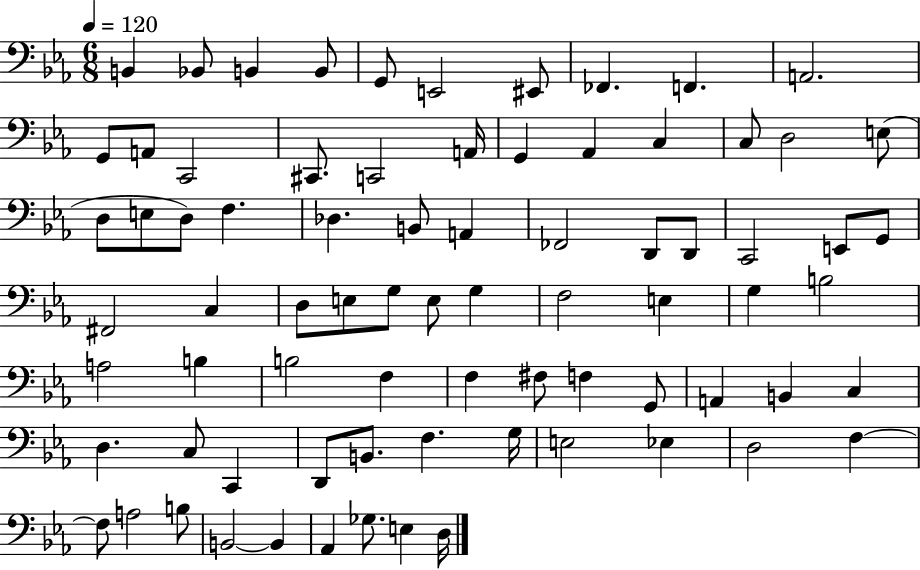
{
  \clef bass
  \numericTimeSignature
  \time 6/8
  \key ees \major
  \tempo 4 = 120
  b,4 bes,8 b,4 b,8 | g,8 e,2 eis,8 | fes,4. f,4. | a,2. | \break g,8 a,8 c,2 | cis,8. c,2 a,16 | g,4 aes,4 c4 | c8 d2 e8( | \break d8 e8 d8) f4. | des4. b,8 a,4 | fes,2 d,8 d,8 | c,2 e,8 g,8 | \break fis,2 c4 | d8 e8 g8 e8 g4 | f2 e4 | g4 b2 | \break a2 b4 | b2 f4 | f4 fis8 f4 g,8 | a,4 b,4 c4 | \break d4. c8 c,4 | d,8 b,8. f4. g16 | e2 ees4 | d2 f4~ | \break f8 a2 b8 | b,2~ b,4 | aes,4 ges8. e4 d16 | \bar "|."
}